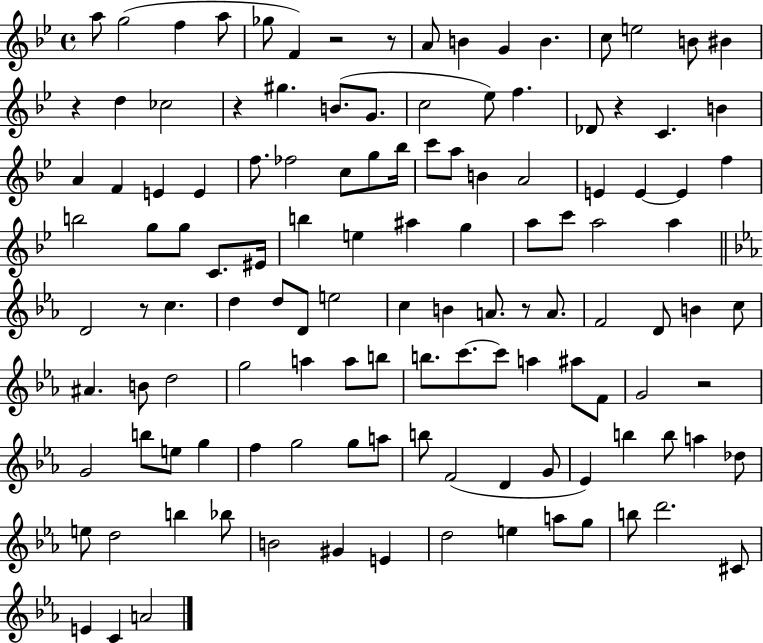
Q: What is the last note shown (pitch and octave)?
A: A4